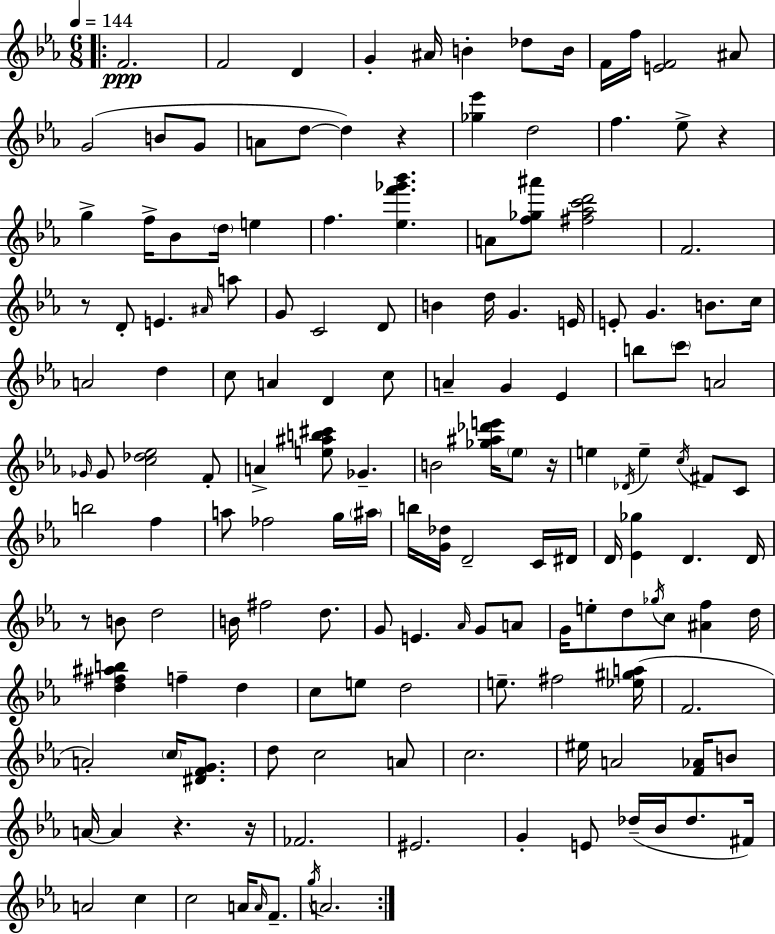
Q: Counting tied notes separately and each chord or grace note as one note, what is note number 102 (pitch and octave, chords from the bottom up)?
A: G4